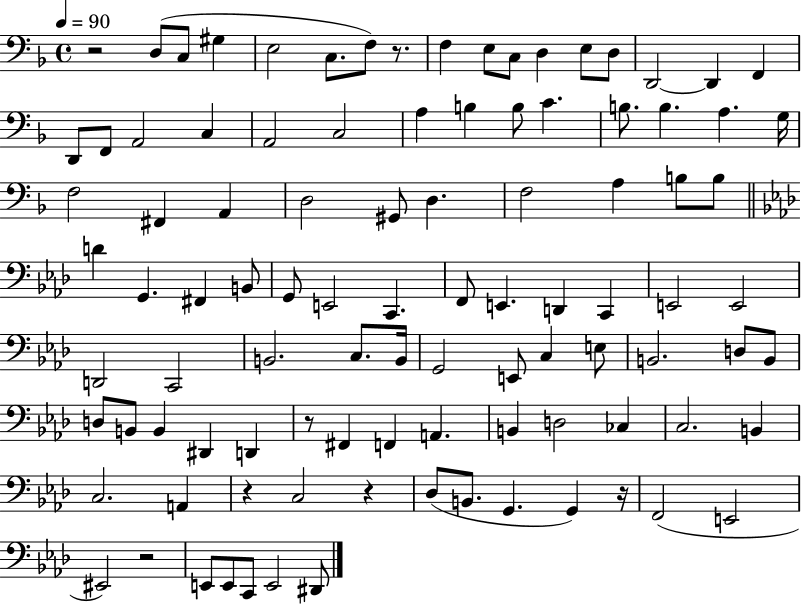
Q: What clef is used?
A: bass